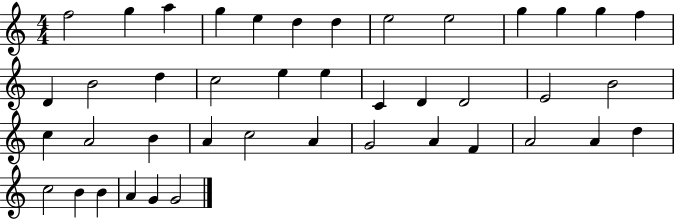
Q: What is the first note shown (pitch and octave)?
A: F5